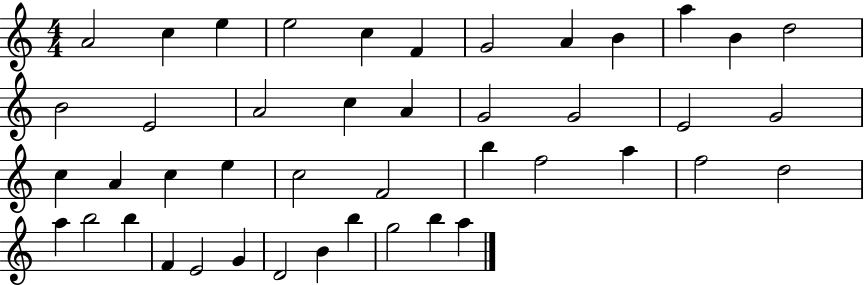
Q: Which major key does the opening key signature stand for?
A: C major